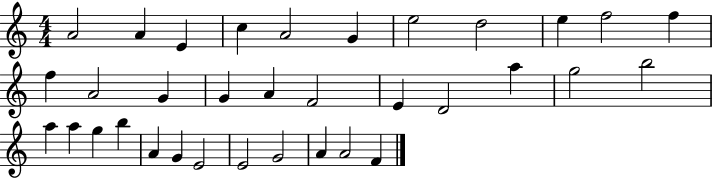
A4/h A4/q E4/q C5/q A4/h G4/q E5/h D5/h E5/q F5/h F5/q F5/q A4/h G4/q G4/q A4/q F4/h E4/q D4/h A5/q G5/h B5/h A5/q A5/q G5/q B5/q A4/q G4/q E4/h E4/h G4/h A4/q A4/h F4/q